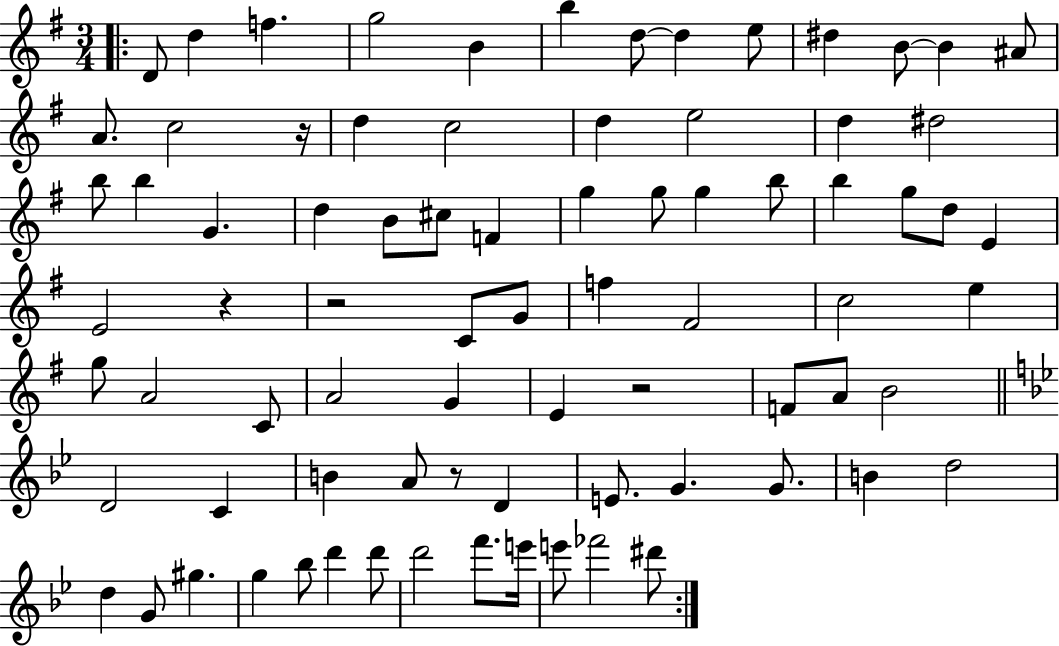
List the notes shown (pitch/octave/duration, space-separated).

D4/e D5/q F5/q. G5/h B4/q B5/q D5/e D5/q E5/e D#5/q B4/e B4/q A#4/e A4/e. C5/h R/s D5/q C5/h D5/q E5/h D5/q D#5/h B5/e B5/q G4/q. D5/q B4/e C#5/e F4/q G5/q G5/e G5/q B5/e B5/q G5/e D5/e E4/q E4/h R/q R/h C4/e G4/e F5/q F#4/h C5/h E5/q G5/e A4/h C4/e A4/h G4/q E4/q R/h F4/e A4/e B4/h D4/h C4/q B4/q A4/e R/e D4/q E4/e. G4/q. G4/e. B4/q D5/h D5/q G4/e G#5/q. G5/q Bb5/e D6/q D6/e D6/h F6/e. E6/s E6/e Fb6/h D#6/e